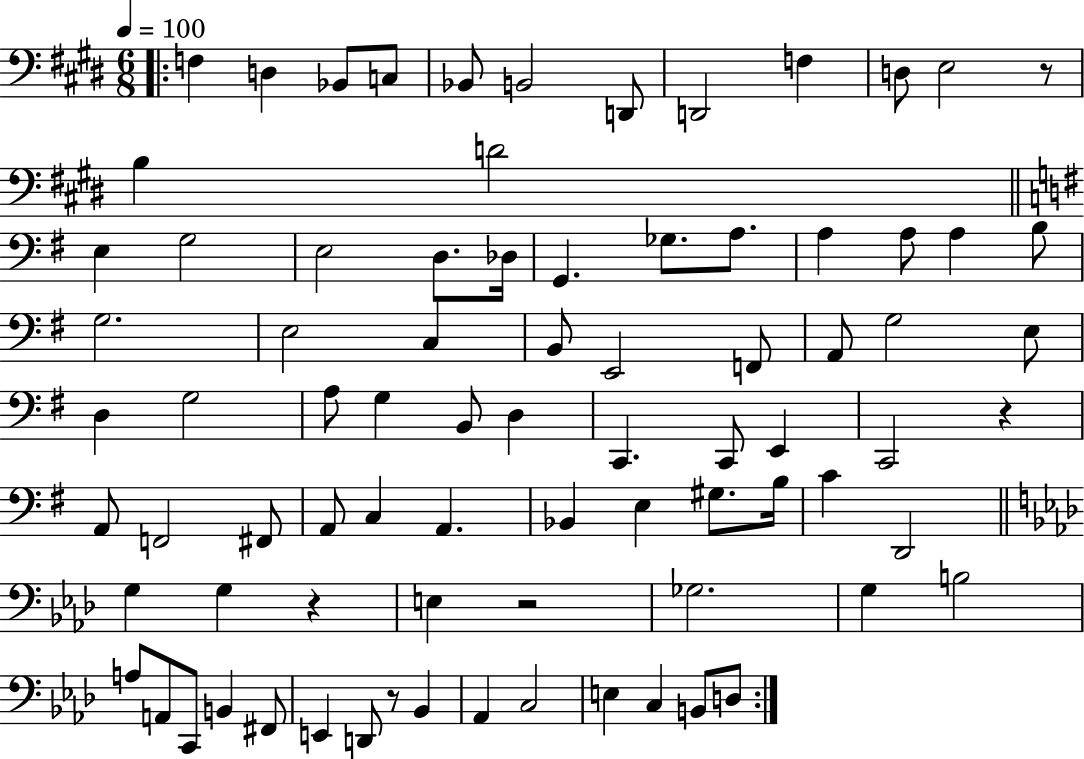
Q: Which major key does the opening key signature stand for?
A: E major